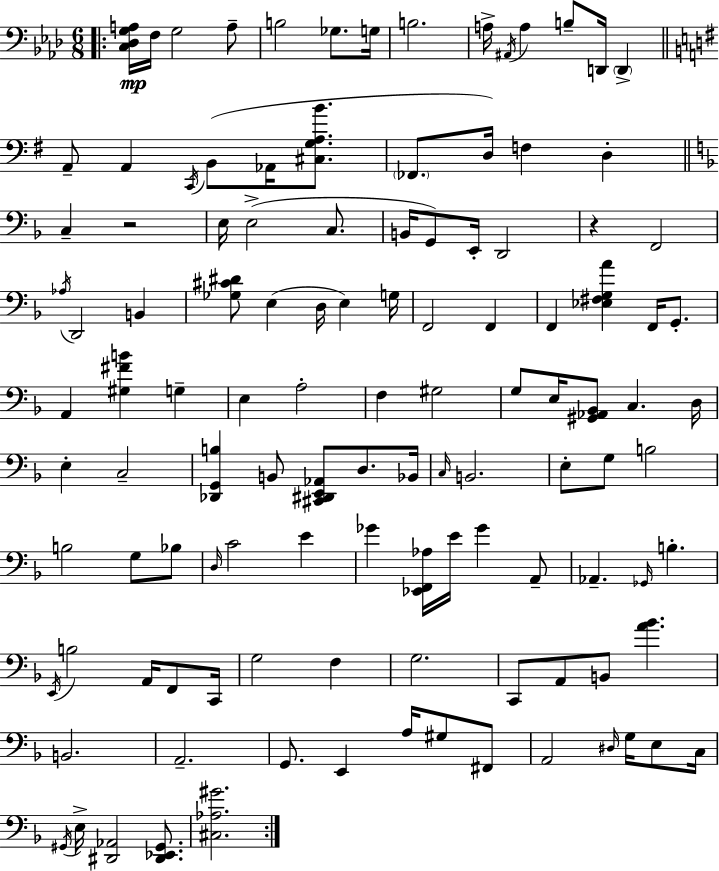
X:1
T:
M:6/8
L:1/8
K:Fm clef=bass
|: !mp![C,D,G,=A,]/2 F,/2 G,4 !tenuto!=A, | =B,4 _G,3/2 =G,/2 | =B,6 | !accent!=A,/2 {/^A,,/2} =A,2 !tenuto!=B, =D,,/2 !accent!=D,,2 ||
K:G clef=bass
!tenuto!A,, A,,2 {/C,,/2} (B,, _A,,/2 [^C,G,=A,B]3/2 | _F,,3/2 D,/2) =F,2 .D,2 ||
K:F clef=bass
!tenuto!C,2 z4 | E,/2 (!accent!E,4 C,3/2 | =B,,/2 G,,) .E,,/2 D,,4 | z2 F,,4 |
{/_A,/2} D,,4 =B,,2 | [_G,^C^D] (E,2 =D,/2 E,2) =G,/2 | F,,4 F,,2 | F,,2 [_E,^F,G,A]2 =F,,/2 .G,,3/2 |
A,,2 [^G,^F=B]2 !tenuto!=G,2 | E,2 .A,4 | F,2 ^G,4 | G, E,/2 [^G,,_A,,B,,] C,3 D,/2 |
.E,2 !tenuto!C,4 | [_D,,G,,=B,]2 =B,, [^C,,^D,,E,,_A,,] =D,3/2 _B,,/2 | {C,/2} =B,,6 | .E, G, =B,4 |
=B,4 G, _B, | {D,/2} C4 E2 | _G2 [_E,,F,,_A,]/2 =E/2 _G2 !tenuto!=A,, | !tenuto!_A,,3 {_G,,/2} .=B,3 |
{/E,,/2} =B,4 A,,/2 F,, C,,/2 | G,4 F,2 | G,6 | C,, A,, =B,, [A_B]3 |
=B,,6 | !tenuto!A,,6 | G,,3/2 E,,2 A,/2 ^G, ^F,, | A,,4 {^D,/2} G,/2 E, C,/2 |
{/^G,,/2} !accent!E,/2 [^D,,_A,,]4 [^D,,_E,,^G,,]3/2 | [^C,_A,^G]6 :|